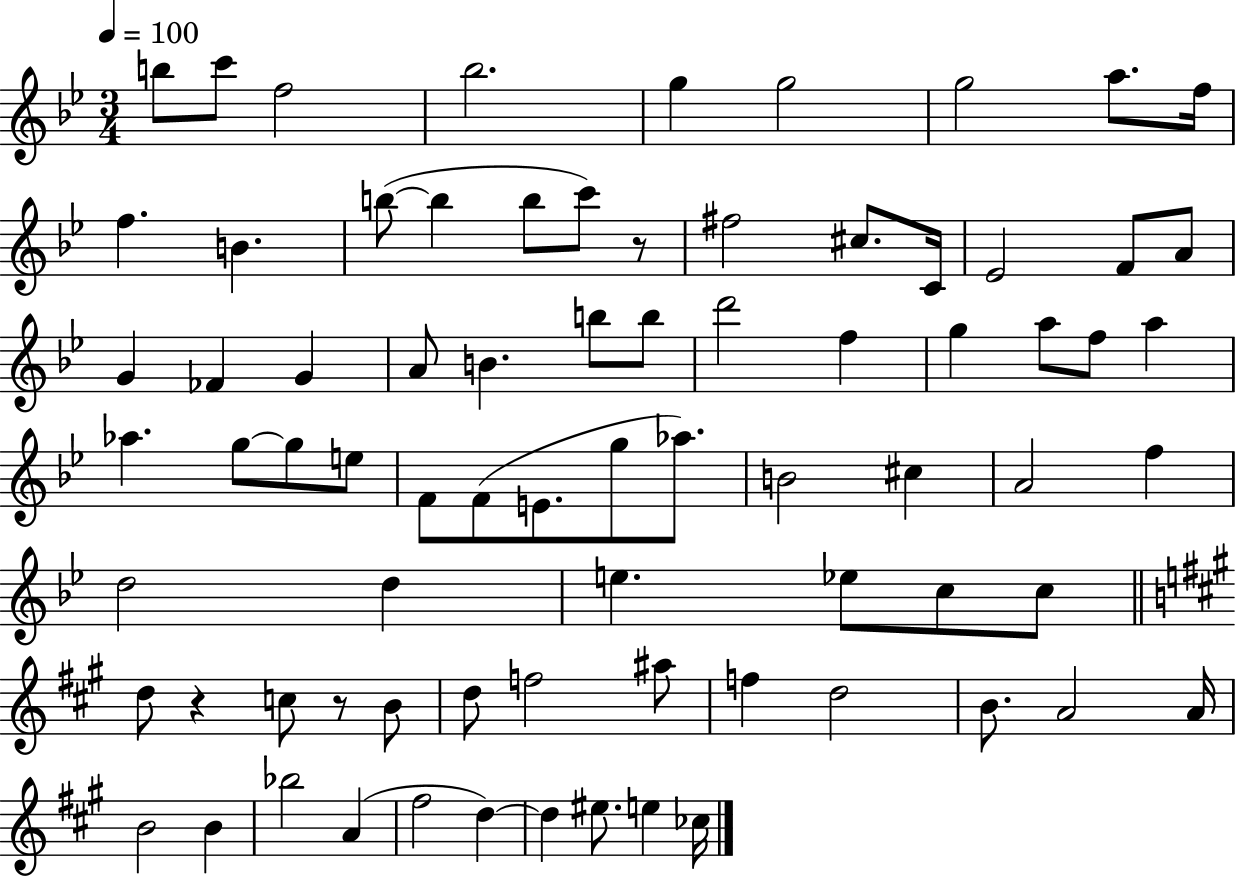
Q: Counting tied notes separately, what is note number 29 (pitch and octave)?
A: D6